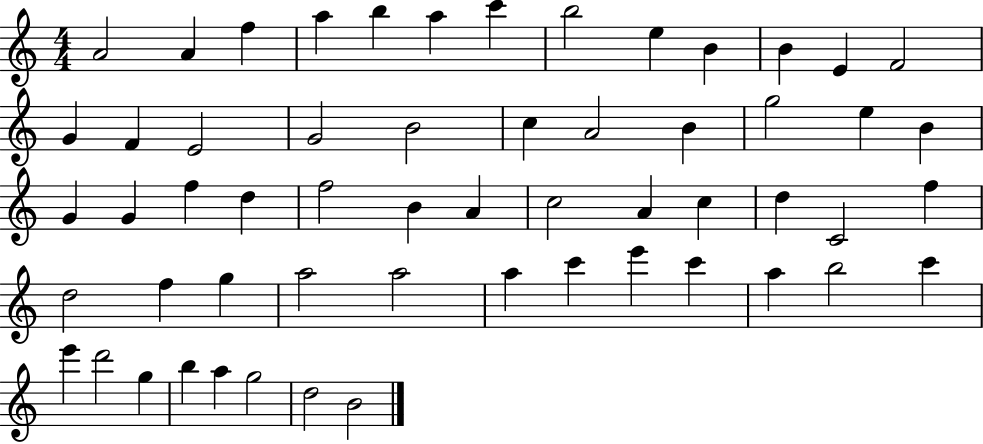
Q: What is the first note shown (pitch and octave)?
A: A4